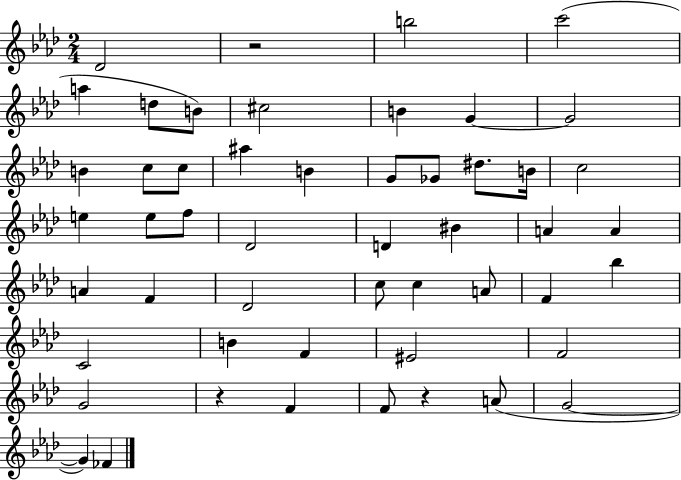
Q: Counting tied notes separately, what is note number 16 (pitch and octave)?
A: G4